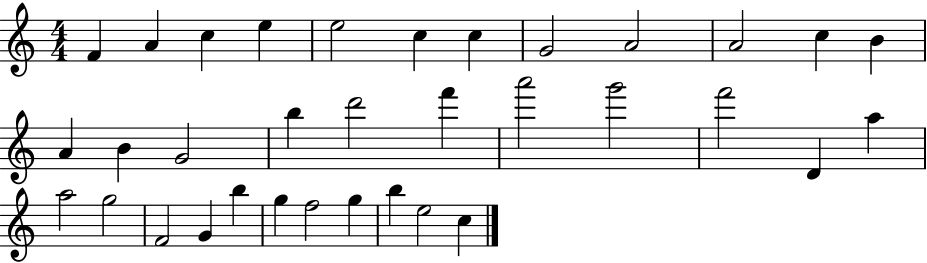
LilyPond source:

{
  \clef treble
  \numericTimeSignature
  \time 4/4
  \key c \major
  f'4 a'4 c''4 e''4 | e''2 c''4 c''4 | g'2 a'2 | a'2 c''4 b'4 | \break a'4 b'4 g'2 | b''4 d'''2 f'''4 | a'''2 g'''2 | f'''2 d'4 a''4 | \break a''2 g''2 | f'2 g'4 b''4 | g''4 f''2 g''4 | b''4 e''2 c''4 | \break \bar "|."
}